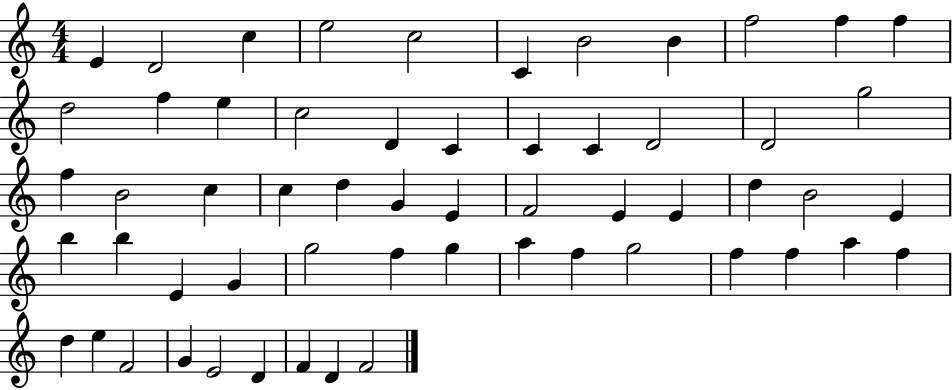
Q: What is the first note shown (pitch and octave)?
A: E4